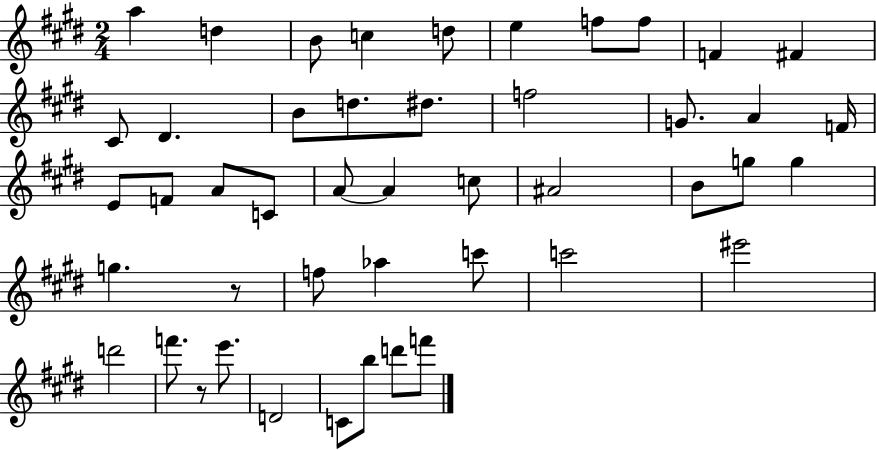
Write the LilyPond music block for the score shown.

{
  \clef treble
  \numericTimeSignature
  \time 2/4
  \key e \major
  a''4 d''4 | b'8 c''4 d''8 | e''4 f''8 f''8 | f'4 fis'4 | \break cis'8 dis'4. | b'8 d''8. dis''8. | f''2 | g'8. a'4 f'16 | \break e'8 f'8 a'8 c'8 | a'8~ a'4 c''8 | ais'2 | b'8 g''8 g''4 | \break g''4. r8 | f''8 aes''4 c'''8 | c'''2 | eis'''2 | \break d'''2 | f'''8. r8 e'''8. | d'2 | c'8 b''8 d'''8 f'''8 | \break \bar "|."
}